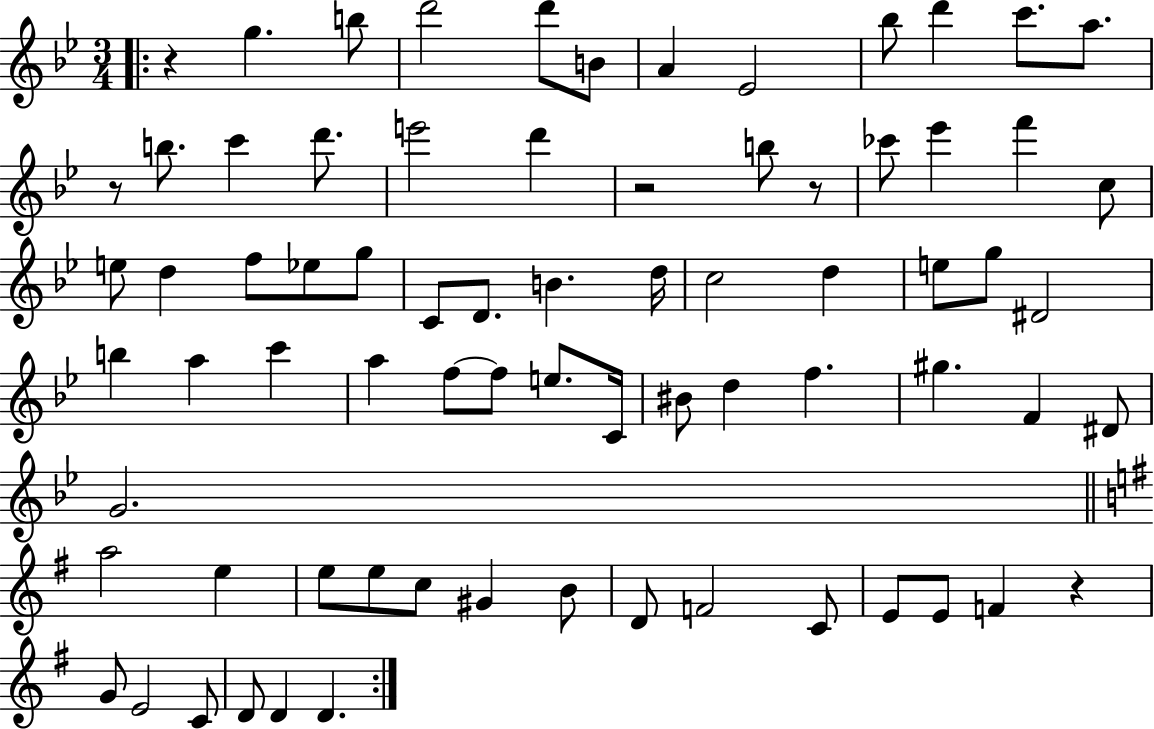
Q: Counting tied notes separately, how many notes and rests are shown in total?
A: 74